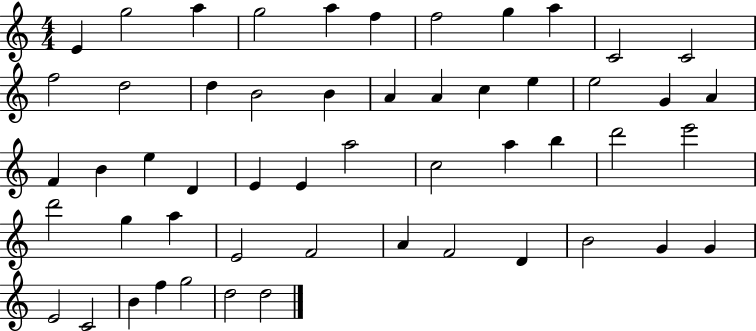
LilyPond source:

{
  \clef treble
  \numericTimeSignature
  \time 4/4
  \key c \major
  e'4 g''2 a''4 | g''2 a''4 f''4 | f''2 g''4 a''4 | c'2 c'2 | \break f''2 d''2 | d''4 b'2 b'4 | a'4 a'4 c''4 e''4 | e''2 g'4 a'4 | \break f'4 b'4 e''4 d'4 | e'4 e'4 a''2 | c''2 a''4 b''4 | d'''2 e'''2 | \break d'''2 g''4 a''4 | e'2 f'2 | a'4 f'2 d'4 | b'2 g'4 g'4 | \break e'2 c'2 | b'4 f''4 g''2 | d''2 d''2 | \bar "|."
}